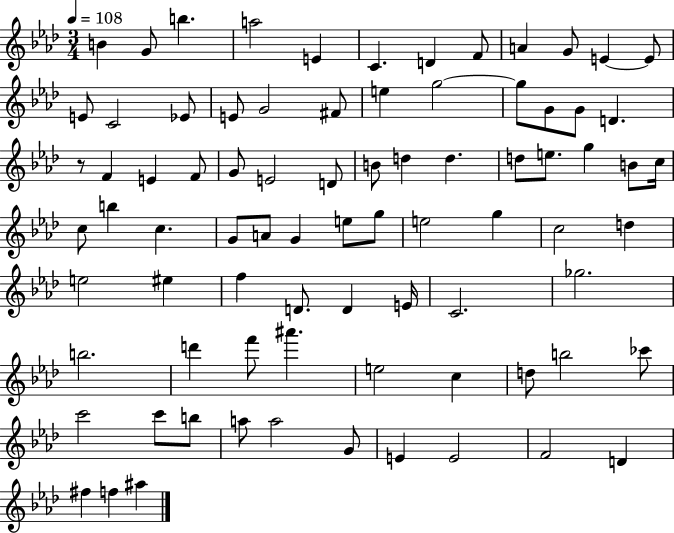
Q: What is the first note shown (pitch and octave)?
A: B4